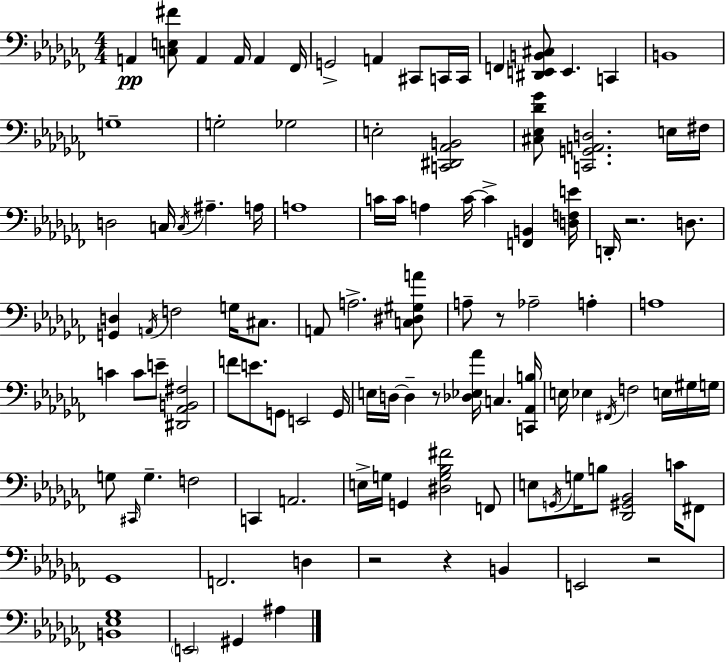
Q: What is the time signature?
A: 4/4